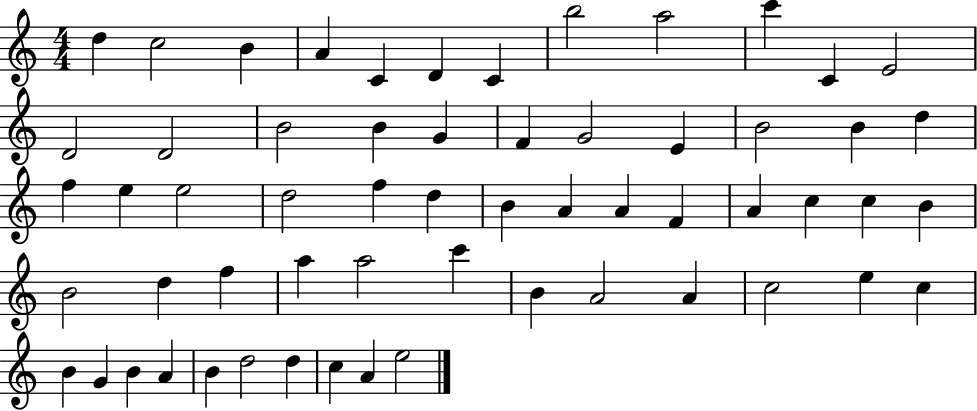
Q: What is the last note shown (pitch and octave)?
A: E5